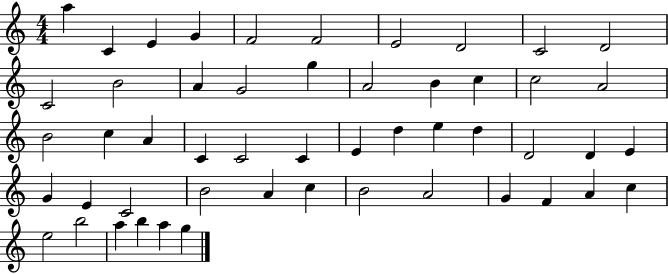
A5/q C4/q E4/q G4/q F4/h F4/h E4/h D4/h C4/h D4/h C4/h B4/h A4/q G4/h G5/q A4/h B4/q C5/q C5/h A4/h B4/h C5/q A4/q C4/q C4/h C4/q E4/q D5/q E5/q D5/q D4/h D4/q E4/q G4/q E4/q C4/h B4/h A4/q C5/q B4/h A4/h G4/q F4/q A4/q C5/q E5/h B5/h A5/q B5/q A5/q G5/q